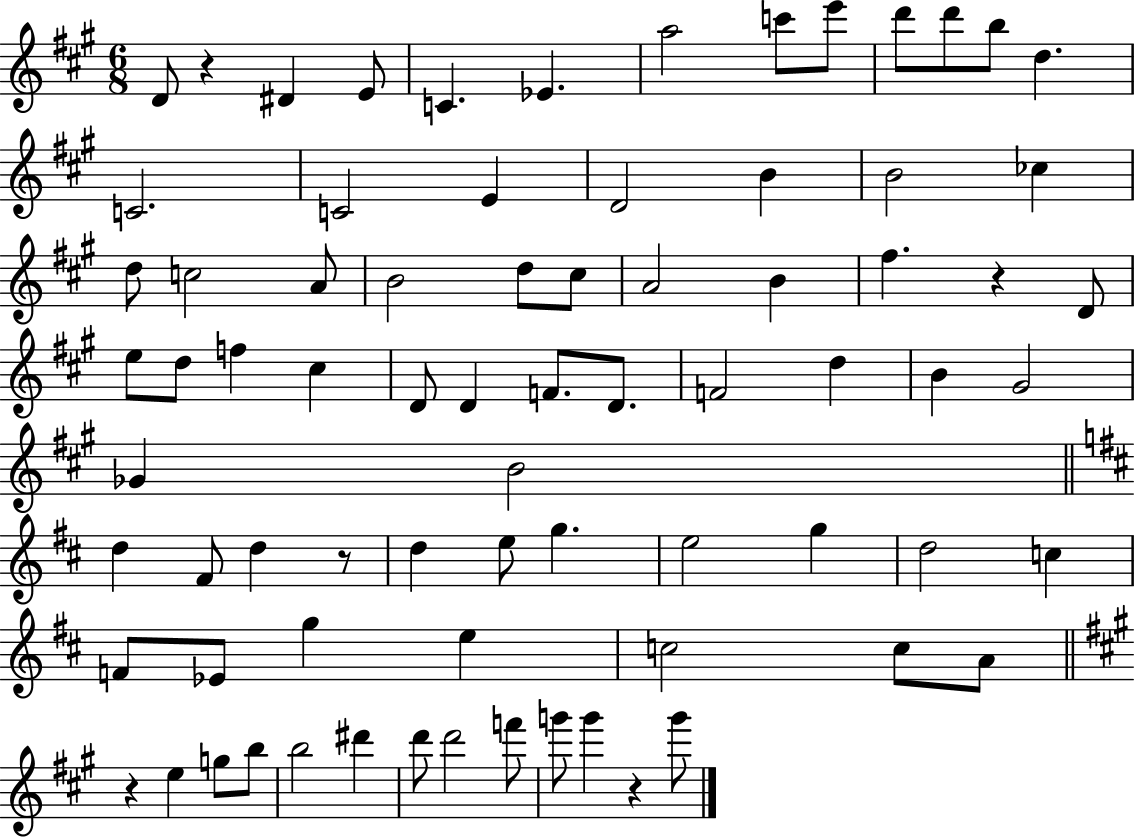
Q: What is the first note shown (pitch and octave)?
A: D4